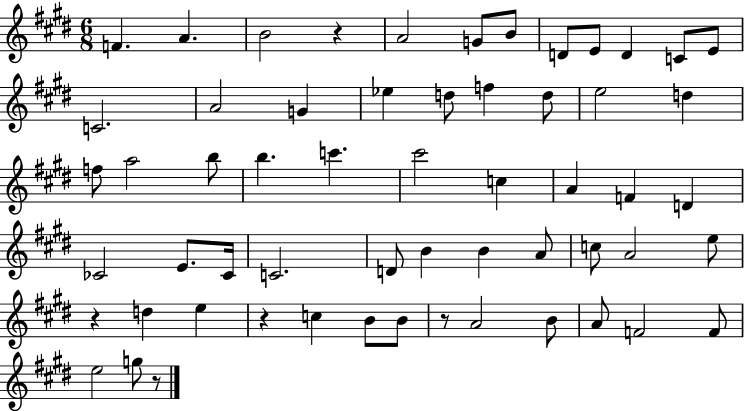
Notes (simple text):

F4/q. A4/q. B4/h R/q A4/h G4/e B4/e D4/e E4/e D4/q C4/e E4/e C4/h. A4/h G4/q Eb5/q D5/e F5/q D5/e E5/h D5/q F5/e A5/h B5/e B5/q. C6/q. C#6/h C5/q A4/q F4/q D4/q Cb4/h E4/e. Cb4/s C4/h. D4/e B4/q B4/q A4/e C5/e A4/h E5/e R/q D5/q E5/q R/q C5/q B4/e B4/e R/e A4/h B4/e A4/e F4/h F4/e E5/h G5/e R/e